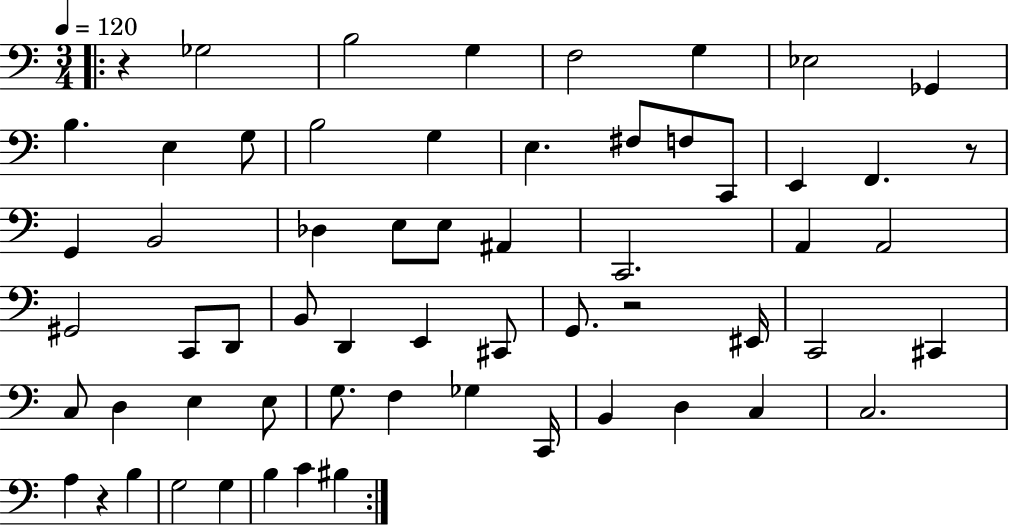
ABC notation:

X:1
T:
M:3/4
L:1/8
Q:1/4=120
K:C clef=bass
|: z2 _G,4 | B,4 G,2 | F,4 G,2 | _E,4 _G,,2 |
B,3 E,2 G, | B,4 G,2 | E,3 ^F, =F, C,, | E,,2 F,,3 z |
G,,2 B,,4 | _D,2 E, E, ^A,,2 | C,,6 | A,,2 A,,4 |
^G,,4 C,, D,, | B,, D,,2 E,,2 ^C,, | G,,3/2 z4 ^E,,/2 | C,,4 ^C,,2 |
C, D,2 E,2 E, | G,3/2 F,2 _G,2 C,,/2 | B,,2 D,2 C,2 | C,6 |
A,2 z2 B,2 | G,4 G,2 | B,2 C2 ^B,2 :|